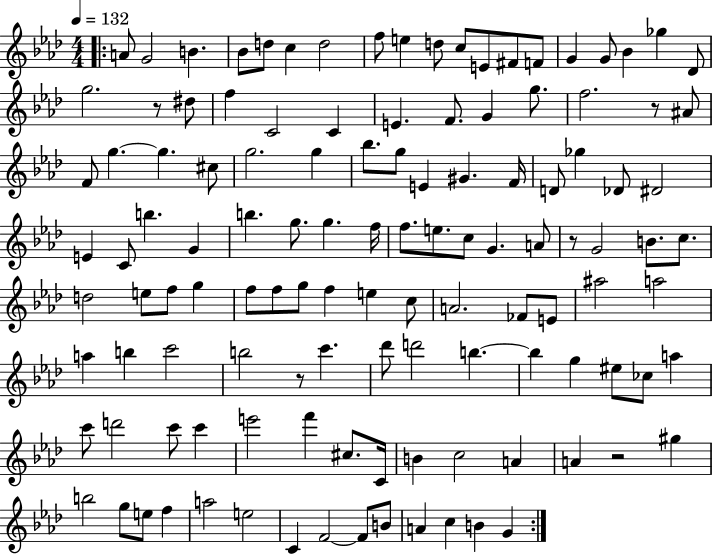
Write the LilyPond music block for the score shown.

{
  \clef treble
  \numericTimeSignature
  \time 4/4
  \key aes \major
  \tempo 4 = 132
  \repeat volta 2 { \bar ".|:" a'8 g'2 b'4. | bes'8 d''8 c''4 d''2 | f''8 e''4 d''8 c''8 e'8 fis'8 f'8 | g'4 g'8 bes'4 ges''4 des'8 | \break g''2. r8 dis''8 | f''4 c'2 c'4 | e'4. f'8. g'4 g''8. | f''2. r8 ais'8 | \break f'8 g''4.~ g''4. cis''8 | g''2. g''4 | bes''8. g''8 e'4 gis'4. f'16 | d'8 ges''4 des'8 dis'2 | \break e'4 c'8 b''4. g'4 | b''4. g''8. g''4. f''16 | f''8. e''8. c''8 g'4. a'8 | r8 g'2 b'8. c''8. | \break d''2 e''8 f''8 g''4 | f''8 f''8 g''8 f''4 e''4 c''8 | a'2. fes'8 e'8 | ais''2 a''2 | \break a''4 b''4 c'''2 | b''2 r8 c'''4. | des'''8 d'''2 b''4.~ | b''4 g''4 eis''8 ces''8 a''4 | \break c'''8 d'''2 c'''8 c'''4 | e'''2 f'''4 cis''8. c'16 | b'4 c''2 a'4 | a'4 r2 gis''4 | \break b''2 g''8 e''8 f''4 | a''2 e''2 | c'4 f'2~ f'8 b'8 | a'4 c''4 b'4 g'4 | \break }
}